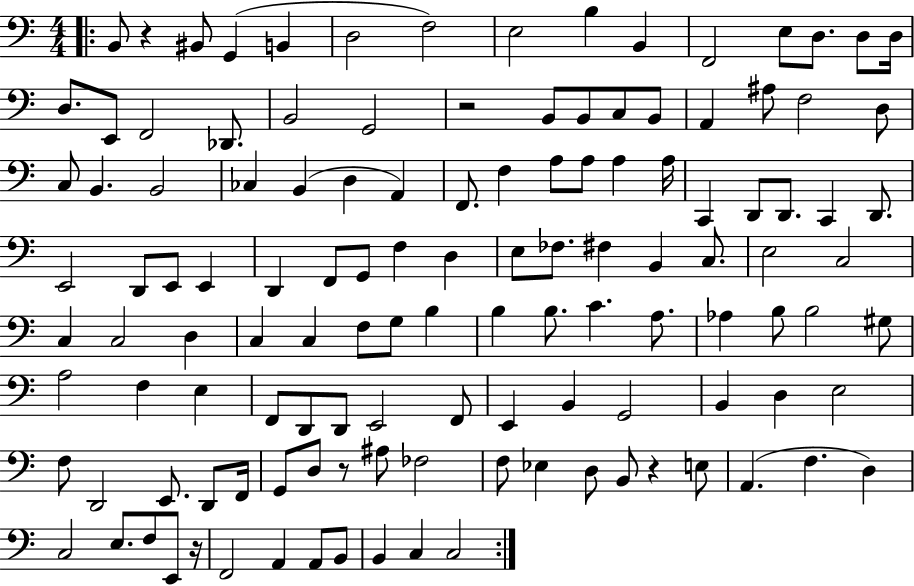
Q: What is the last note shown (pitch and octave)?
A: C3